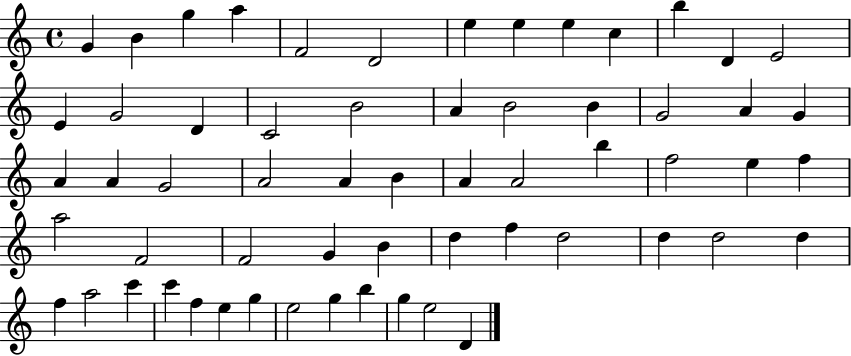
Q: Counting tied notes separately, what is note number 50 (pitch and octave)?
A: C6